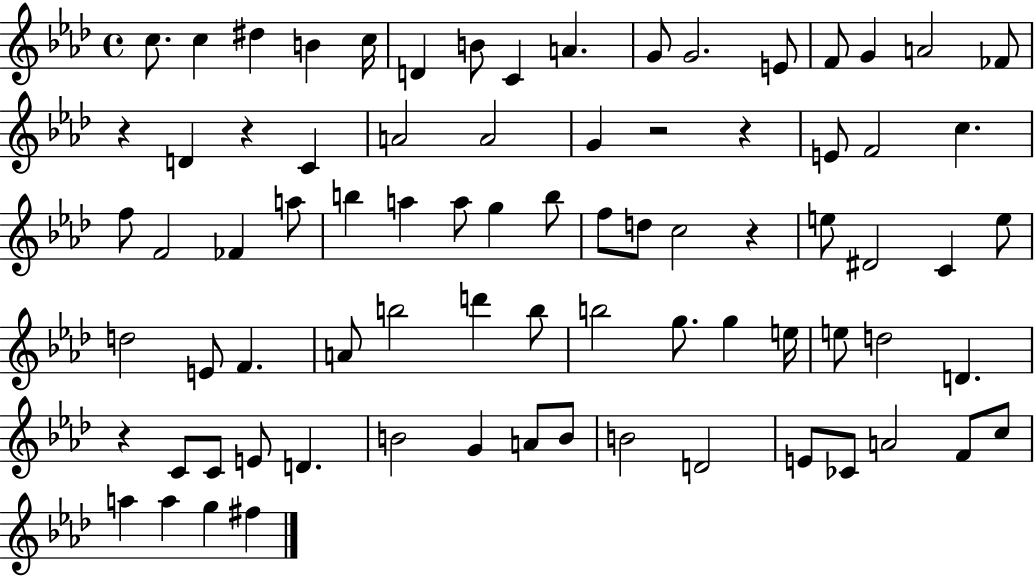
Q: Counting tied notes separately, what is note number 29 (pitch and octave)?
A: B5